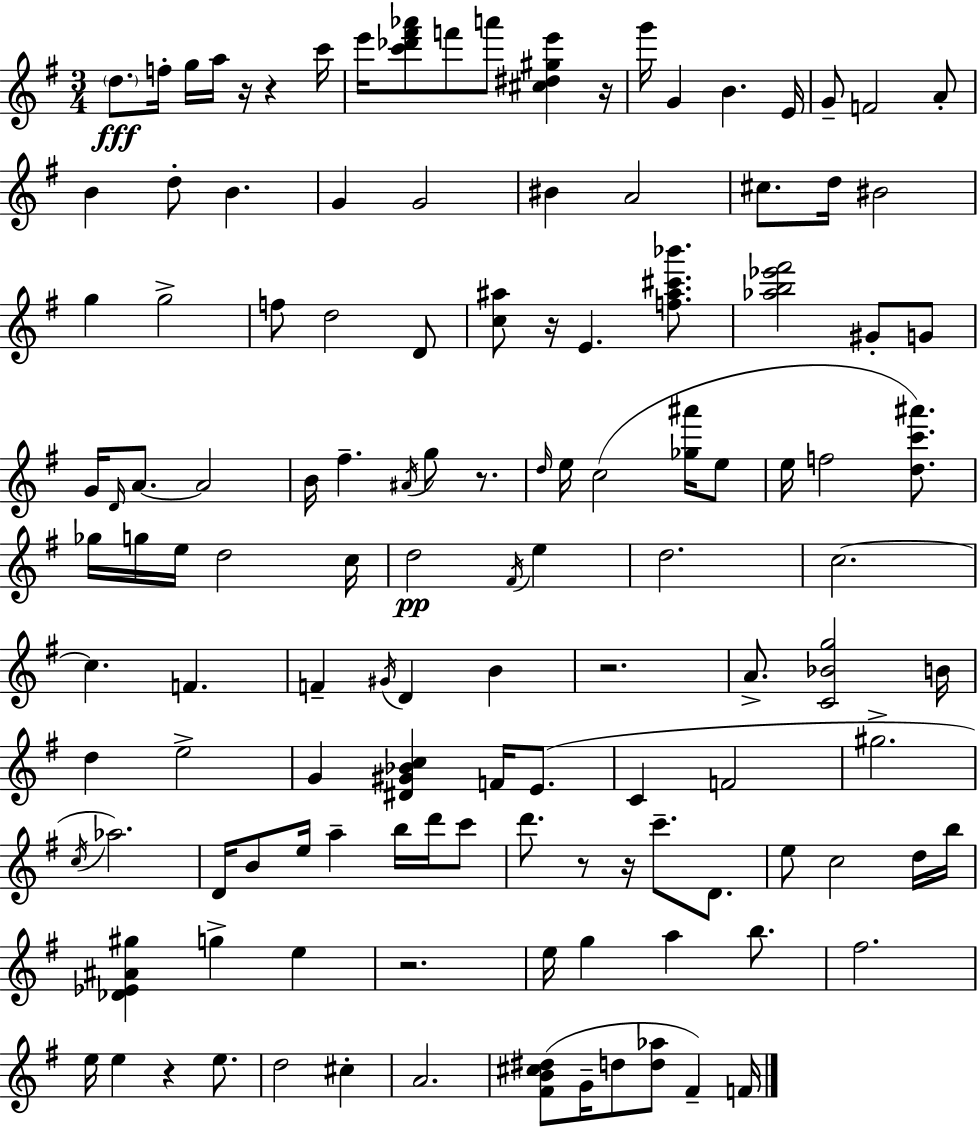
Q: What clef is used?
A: treble